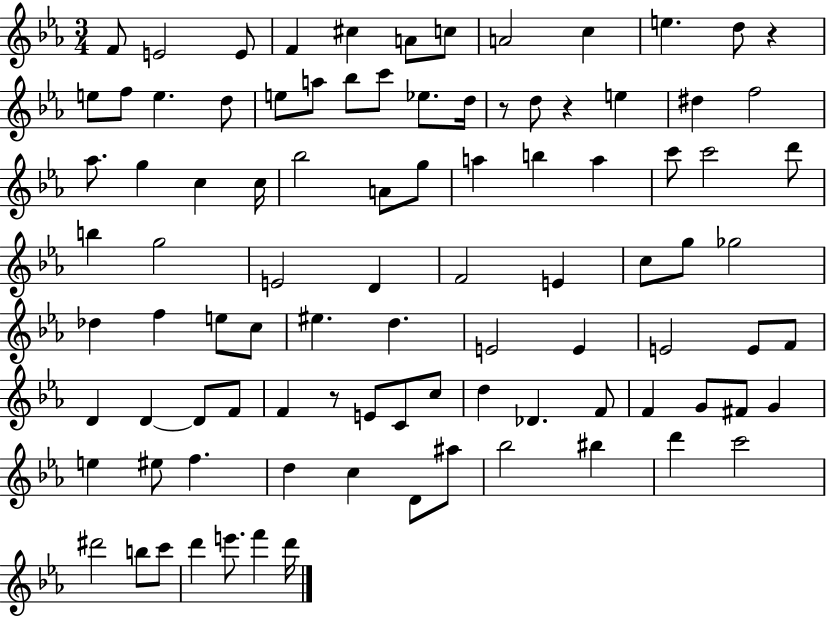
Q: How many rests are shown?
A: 4